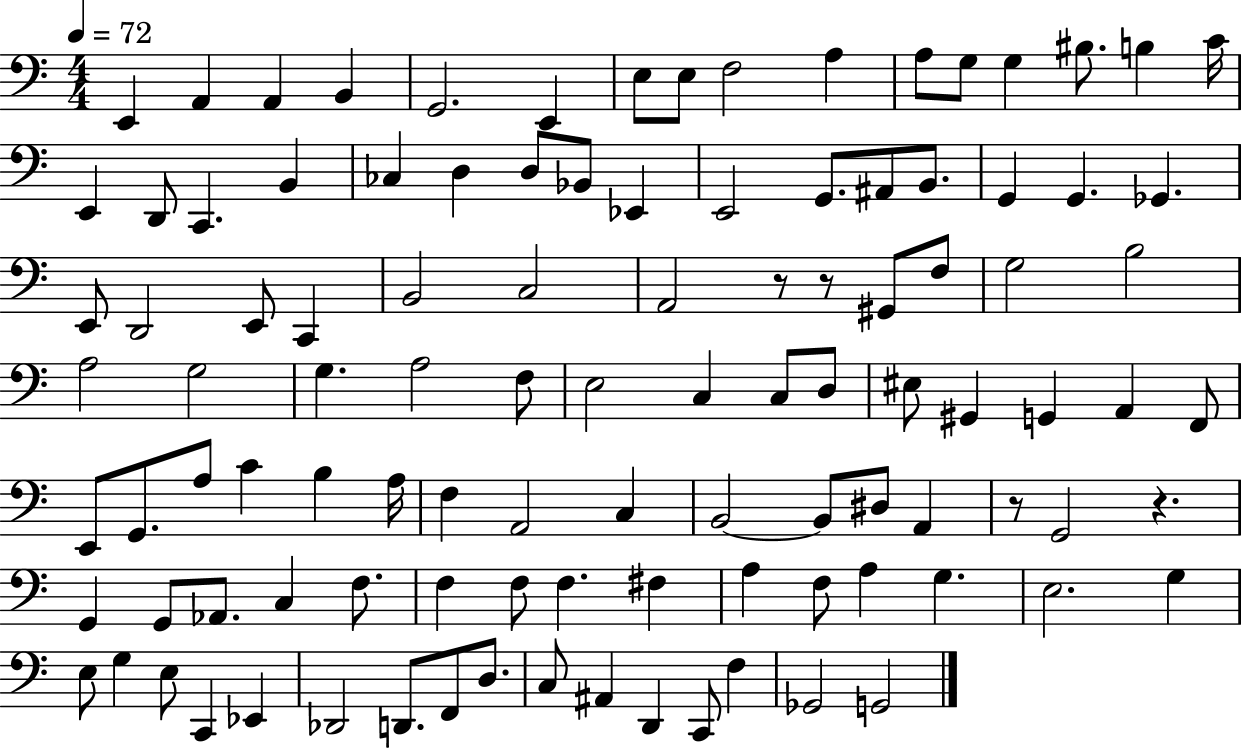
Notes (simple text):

E2/q A2/q A2/q B2/q G2/h. E2/q E3/e E3/e F3/h A3/q A3/e G3/e G3/q B#3/e. B3/q C4/s E2/q D2/e C2/q. B2/q Cb3/q D3/q D3/e Bb2/e Eb2/q E2/h G2/e. A#2/e B2/e. G2/q G2/q. Gb2/q. E2/e D2/h E2/e C2/q B2/h C3/h A2/h R/e R/e G#2/e F3/e G3/h B3/h A3/h G3/h G3/q. A3/h F3/e E3/h C3/q C3/e D3/e E#3/e G#2/q G2/q A2/q F2/e E2/e G2/e. A3/e C4/q B3/q A3/s F3/q A2/h C3/q B2/h B2/e D#3/e A2/q R/e G2/h R/q. G2/q G2/e Ab2/e. C3/q F3/e. F3/q F3/e F3/q. F#3/q A3/q F3/e A3/q G3/q. E3/h. G3/q E3/e G3/q E3/e C2/q Eb2/q Db2/h D2/e. F2/e D3/e. C3/e A#2/q D2/q C2/e F3/q Gb2/h G2/h